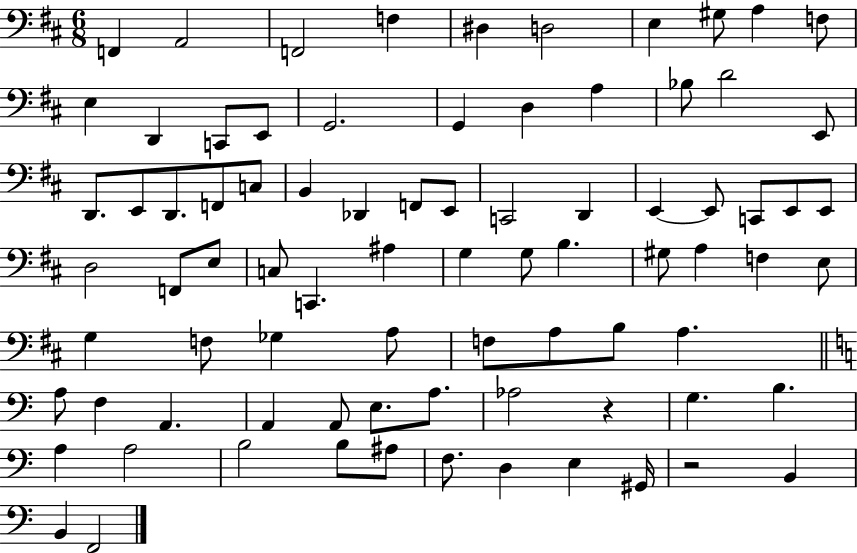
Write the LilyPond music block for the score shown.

{
  \clef bass
  \numericTimeSignature
  \time 6/8
  \key d \major
  f,4 a,2 | f,2 f4 | dis4 d2 | e4 gis8 a4 f8 | \break e4 d,4 c,8 e,8 | g,2. | g,4 d4 a4 | bes8 d'2 e,8 | \break d,8. e,8 d,8. f,8 c8 | b,4 des,4 f,8 e,8 | c,2 d,4 | e,4~ e,8 c,8 e,8 e,8 | \break d2 f,8 e8 | c8 c,4. ais4 | g4 g8 b4. | gis8 a4 f4 e8 | \break g4 f8 ges4 a8 | f8 a8 b8 a4. | \bar "||" \break \key c \major a8 f4 a,4. | a,4 a,8 e8. a8. | aes2 r4 | g4. b4. | \break a4 a2 | b2 b8 ais8 | f8. d4 e4 gis,16 | r2 b,4 | \break b,4 f,2 | \bar "|."
}